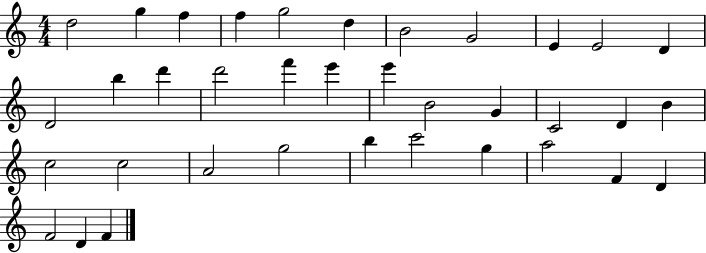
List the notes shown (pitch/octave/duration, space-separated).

D5/h G5/q F5/q F5/q G5/h D5/q B4/h G4/h E4/q E4/h D4/q D4/h B5/q D6/q D6/h F6/q E6/q E6/q B4/h G4/q C4/h D4/q B4/q C5/h C5/h A4/h G5/h B5/q C6/h G5/q A5/h F4/q D4/q F4/h D4/q F4/q